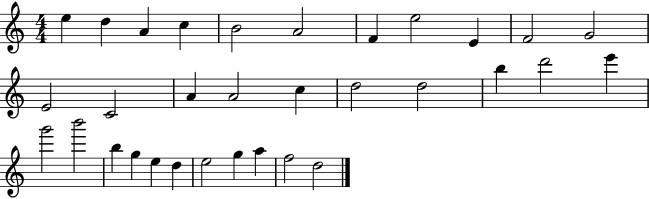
X:1
T:
M:4/4
L:1/8
K:C
e2 d2 A2 c2 | B4 A4 | F2 e4 E2 | F4 G4 |
E4 C4 | A2 A4 c2 | d4 d4 | b2 d'4 e'2 |
g'4 b'4 | b2 g2 e2 d2 | e4 g2 a2 | f4 d4 |]